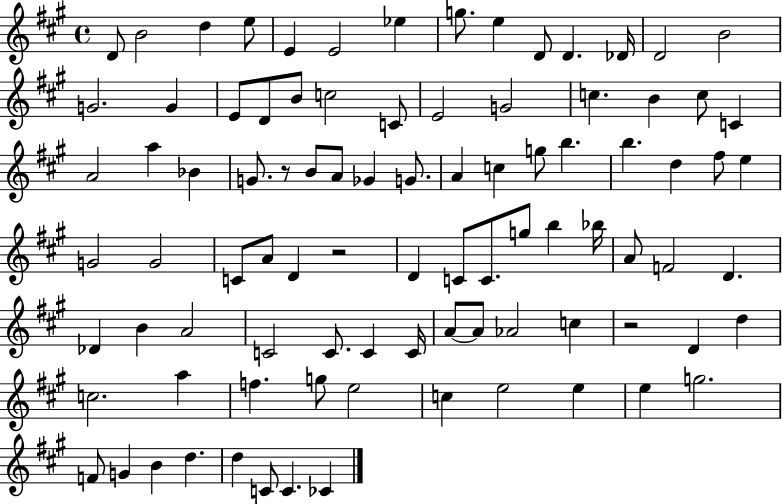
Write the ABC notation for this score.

X:1
T:
M:C
L:1/8
K:A
D B4 d2 e | E2 E4 _e2 | =g3/2 e2 D D3 _D/2 | D4 B4 |
=G6 =G2 | E D B =c4 =C | E4 =G4 | =c3 B2 =c =C2 |
A4 a2 _B2 | =G3/2 z B A _G2 =G3/2 | A2 =c2 =g b3 | b3 d2 f e2 |
=G4 =G4 | =C A D2 z4 | D2 =C =C3/2 =g b2 _b/2 | A =F4 D3 |
_D2 B2 A4 | =C4 =C3/2 =C2 =C/2 | A- A _A4 =c2 | z4 D2 d2 |
=c6 a2 | =f3 =g e4 | =c2 e4 e2 | e2 =g6 |
=F =G2 B2 d3 | d2 =C =C3 _C2 |]